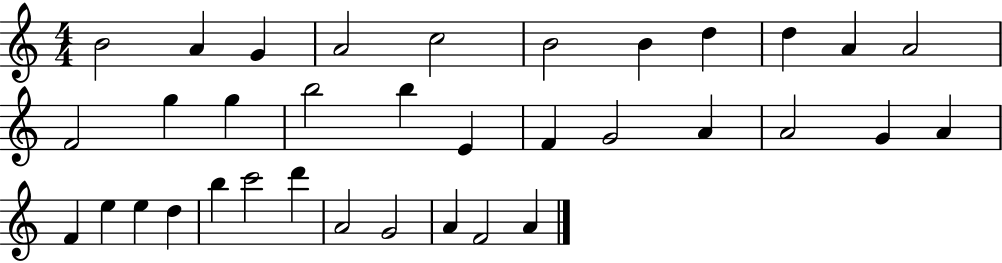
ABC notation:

X:1
T:
M:4/4
L:1/8
K:C
B4 A2 G2 | A4 c4 | B4 B2 d2 | d2 A2 A4 |
F4 g2 g2 | b4 b2 E2 | F2 G4 A2 | A4 G2 A2 |
F2 e2 e2 d2 | b2 c'4 d'2 | A4 G4 | A2 F4 A2 |]